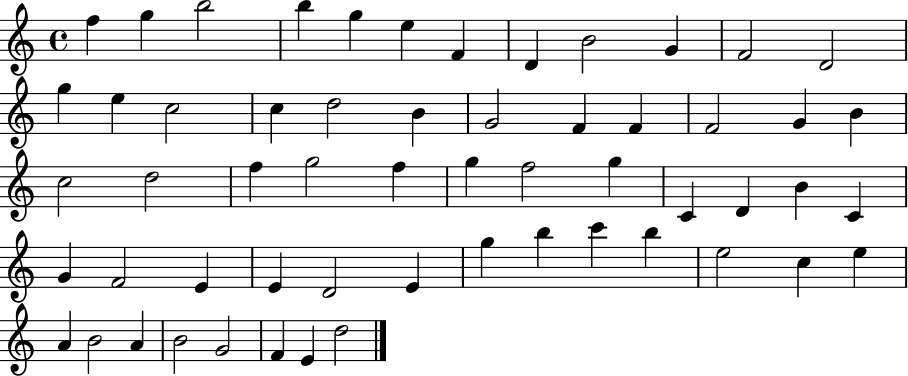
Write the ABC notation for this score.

X:1
T:
M:C
L:1/8
K:C
f2 g2 b4 | b2 g2 e2 F2 | D2 B4 G2 | F4 D4 |
g2 e2 c4 | c2 d4 B2 | G4 F2 F2 | F4 G2 B2 |
c4 d4 | f2 g4 f2 | g2 f4 g2 | C2 D2 B2 C2 |
G2 F4 E2 | E2 D4 E2 | g2 b2 c'2 b2 | e4 c2 e2 |
A2 B4 A2 | B4 G4 | F2 E2 d4 |]